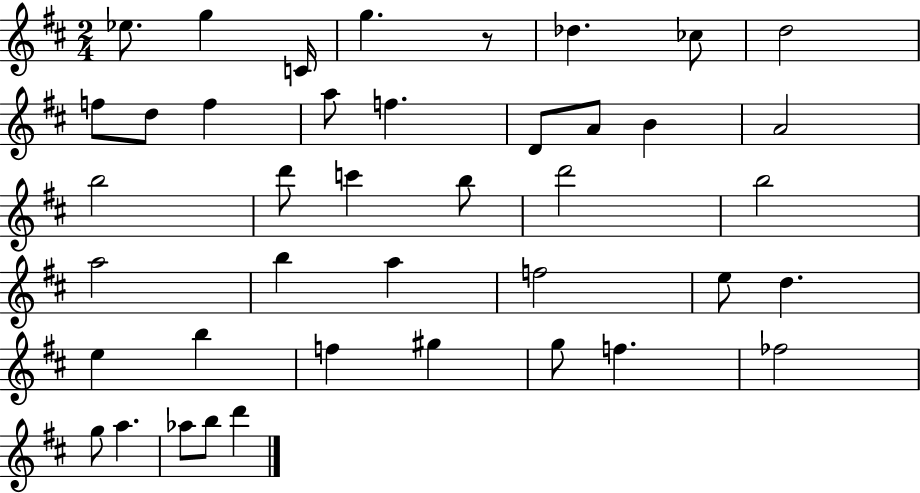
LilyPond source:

{
  \clef treble
  \numericTimeSignature
  \time 2/4
  \key d \major
  ees''8. g''4 c'16 | g''4. r8 | des''4. ces''8 | d''2 | \break f''8 d''8 f''4 | a''8 f''4. | d'8 a'8 b'4 | a'2 | \break b''2 | d'''8 c'''4 b''8 | d'''2 | b''2 | \break a''2 | b''4 a''4 | f''2 | e''8 d''4. | \break e''4 b''4 | f''4 gis''4 | g''8 f''4. | fes''2 | \break g''8 a''4. | aes''8 b''8 d'''4 | \bar "|."
}